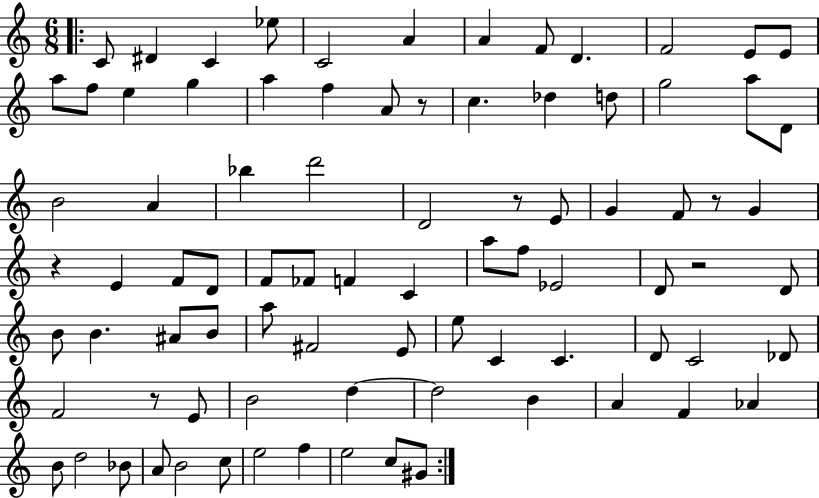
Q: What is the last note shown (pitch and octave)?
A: G#4